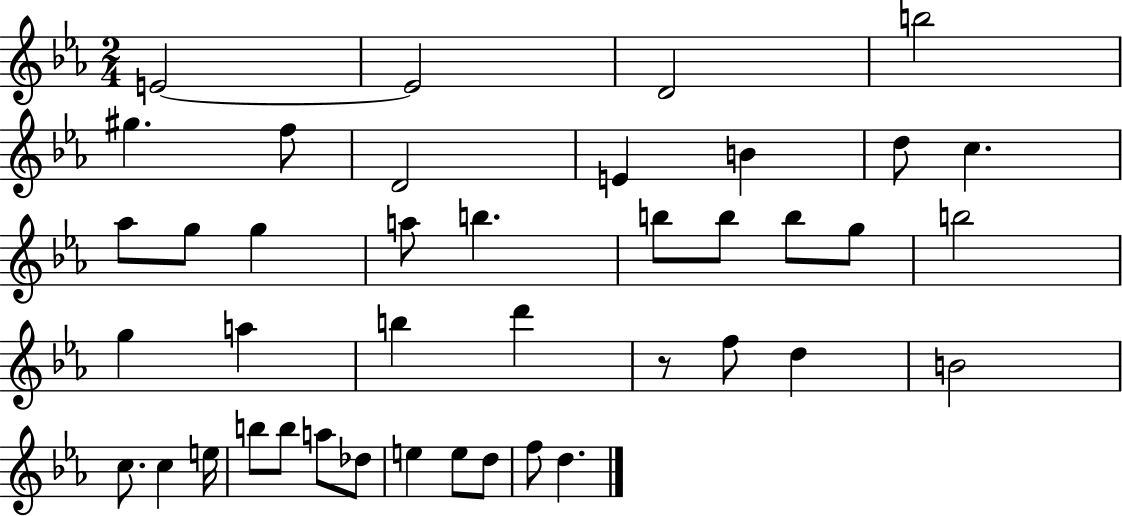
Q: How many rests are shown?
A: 1